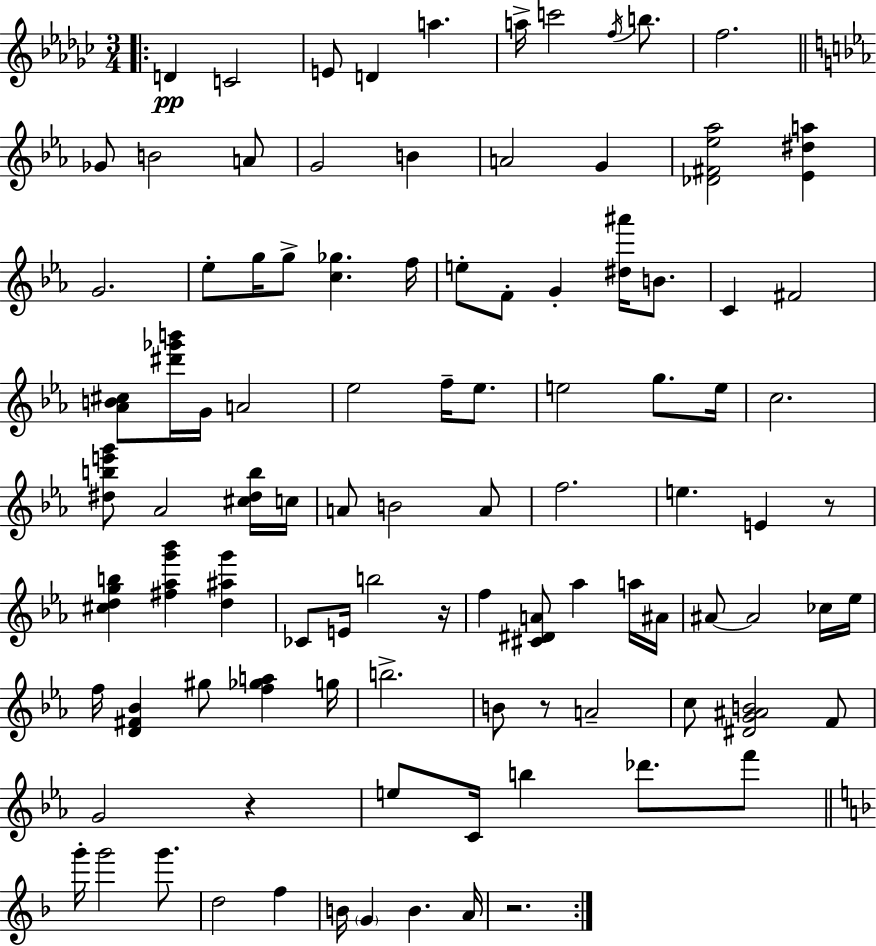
X:1
T:
M:3/4
L:1/8
K:Ebm
|: !pp!=D2 =C4 | =E =D2 =a3 | !accent!=a/2 =c'4 {/f/2} =b3/2 | f6 ||
K:Cm
_G =B4 =A | G4 =B2 | =A4 G2 | [_D^Fea]4 [E^d=a]2 |
G6 | .e g/2 !accent!g [c_g]3 f/2 | .=e .F .G2 [^d^a']/2 =B3/2 | C2 ^F4 |
[A=B^c] [^d'_g'=b']/2 =G/2 =A4 | e4 !tenuto!f/2 e3/2 | =e4 g3/2 =e/2 | c6 |
[^d=b=e'g'] A4 [^c^d=b]/2 =c/2 | =A =B4 =A | f6 | =e3 =E2 z |
[^cdg=b]2 [^fag'_b']2 [d^ag']2 | _C =E/2 =b4 z/2 | f2 [^C^D=A] _a2 =a/2 ^A/2 | ^A- ^A4 _c/2 e/2 |
f/2 [D^FB]2 ^g [=f_g=a]2 =g/2 | !accent!=b6 | =B z !tenuto!=A4 | c [^DG^A=B]4 F |
G4 z2 | =e C/2 =b2 _d'3/2 f' ||
K:Dm
.g'/2 g'4 g'3/2 | d4 f2 | =B/2 G2 =B3 A/2 | z6 :|